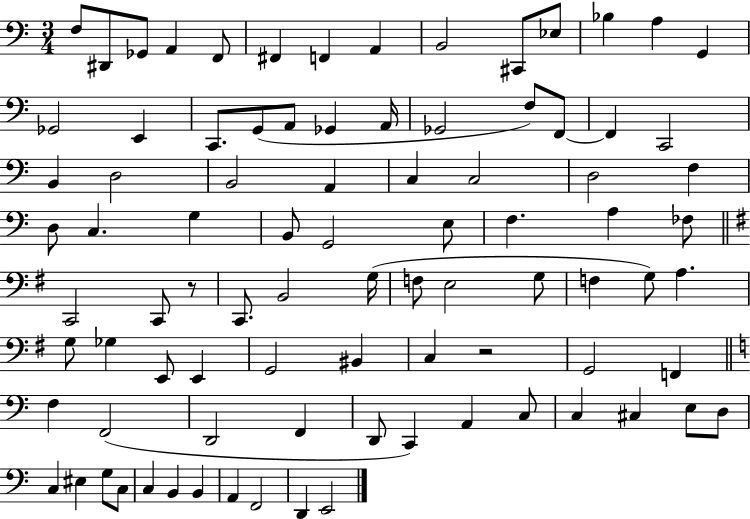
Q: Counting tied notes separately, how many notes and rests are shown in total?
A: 88